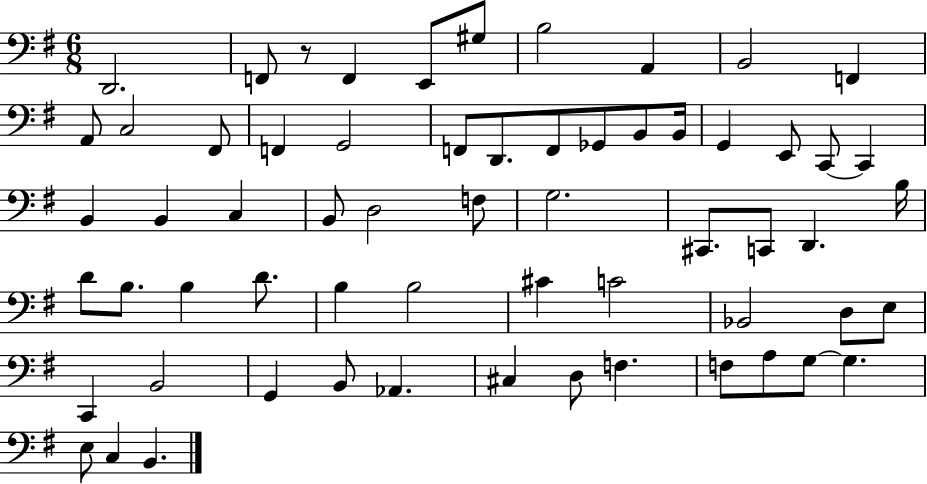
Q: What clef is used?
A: bass